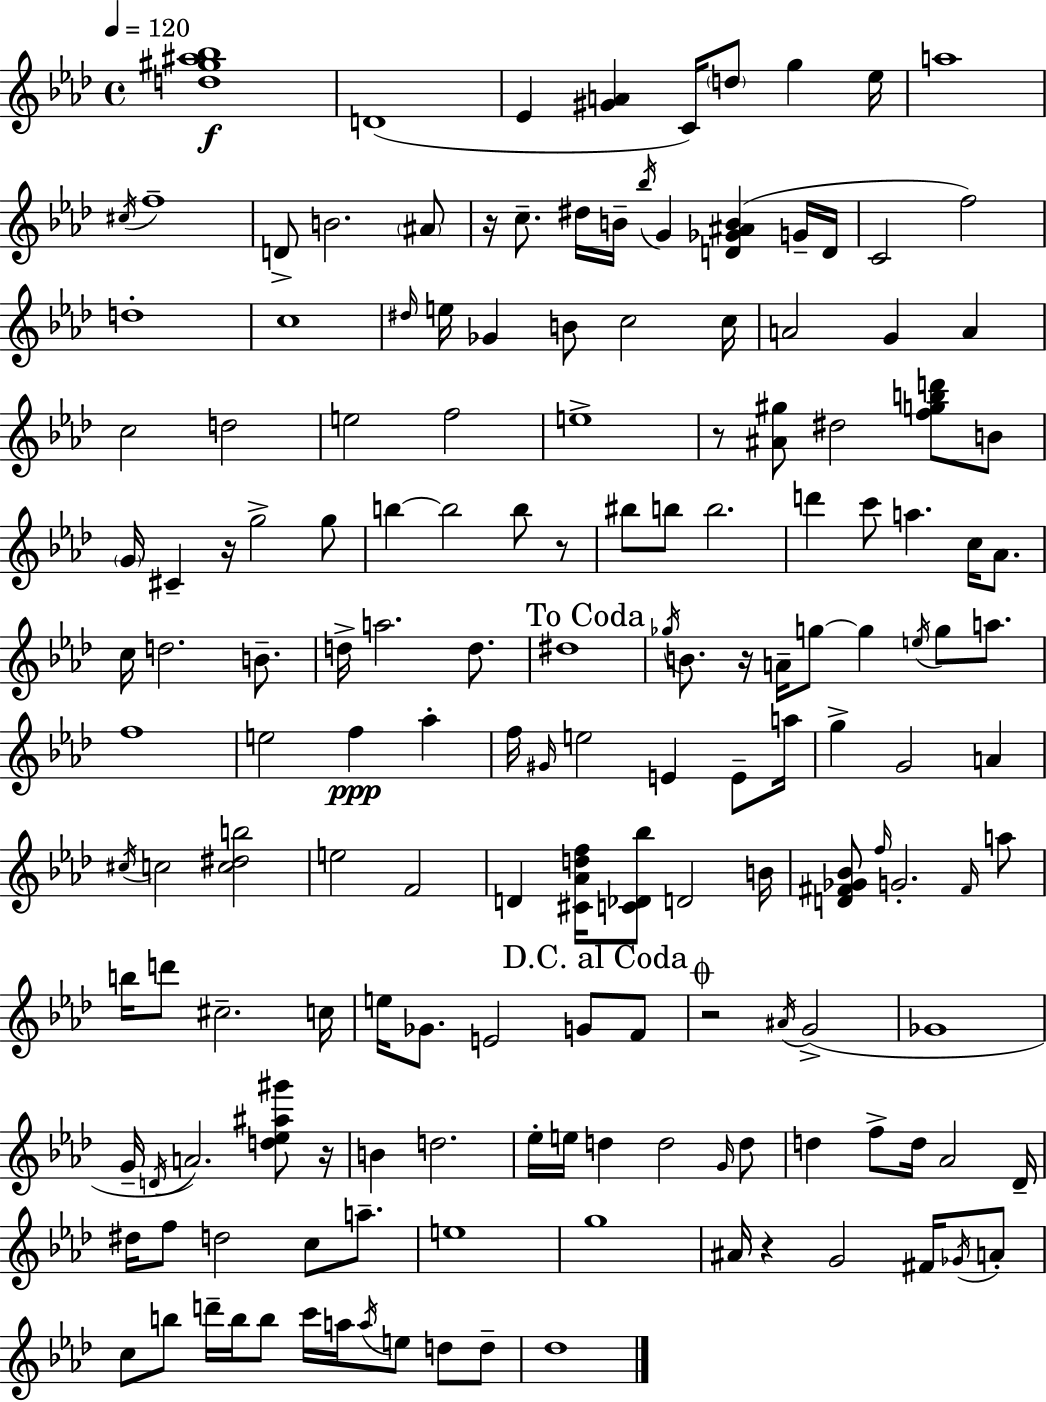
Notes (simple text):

[D5,G#5,A#5,Bb5]/w D4/w Eb4/q [G#4,A4]/q C4/s D5/e G5/q Eb5/s A5/w {C#5/s} F5/w D4/e B4/h. A#4/e R/s C5/e. D#5/s B4/s {Bb5/s} G4/q [D4,Gb4,A#4,B4]/q G4/s D4/s C4/h F5/h D5/w C5/w {D#5/s} E5/s Gb4/q B4/e C5/h C5/s A4/h G4/q A4/q C5/h D5/h E5/h F5/h E5/w R/e [A#4,G#5]/e D#5/h [F5,G5,B5,D6]/e B4/e G4/s C#4/q R/s G5/h G5/e B5/q B5/h B5/e R/e B#5/e B5/e B5/h. D6/q C6/e A5/q. C5/s Ab4/e. C5/s D5/h. B4/e. D5/s A5/h. D5/e. D#5/w {Gb5/s} B4/e. R/s A4/s G5/e G5/q {E5/s} G5/e A5/e. F5/w E5/h F5/q Ab5/q F5/s {G#4/s} E5/h E4/q E4/e A5/s G5/q G4/h A4/q {C#5/s} C5/h [C5,D#5,B5]/h E5/h F4/h D4/q [C#4,Ab4,D5,F5]/s [C4,Db4,Bb5]/e D4/h B4/s [D4,F#4,Gb4,Bb4]/e {F5/s} G4/h. {F#4/s} A5/e B5/s D6/e C#5/h. C5/s E5/s Gb4/e. E4/h G4/e F4/e R/h {A#4/s} G4/h Gb4/w G4/s {D4/s} A4/h. [D5,Eb5,A#5,G#6]/e R/s B4/q D5/h. Eb5/s E5/s D5/q D5/h {G4/s} D5/e D5/q F5/e D5/s Ab4/h Db4/s D#5/s F5/e D5/h C5/e A5/e. E5/w G5/w A#4/s R/q G4/h F#4/s {Gb4/s} A4/e C5/e B5/e D6/s B5/s B5/e C6/s A5/s {A5/s} E5/e D5/e D5/e Db5/w